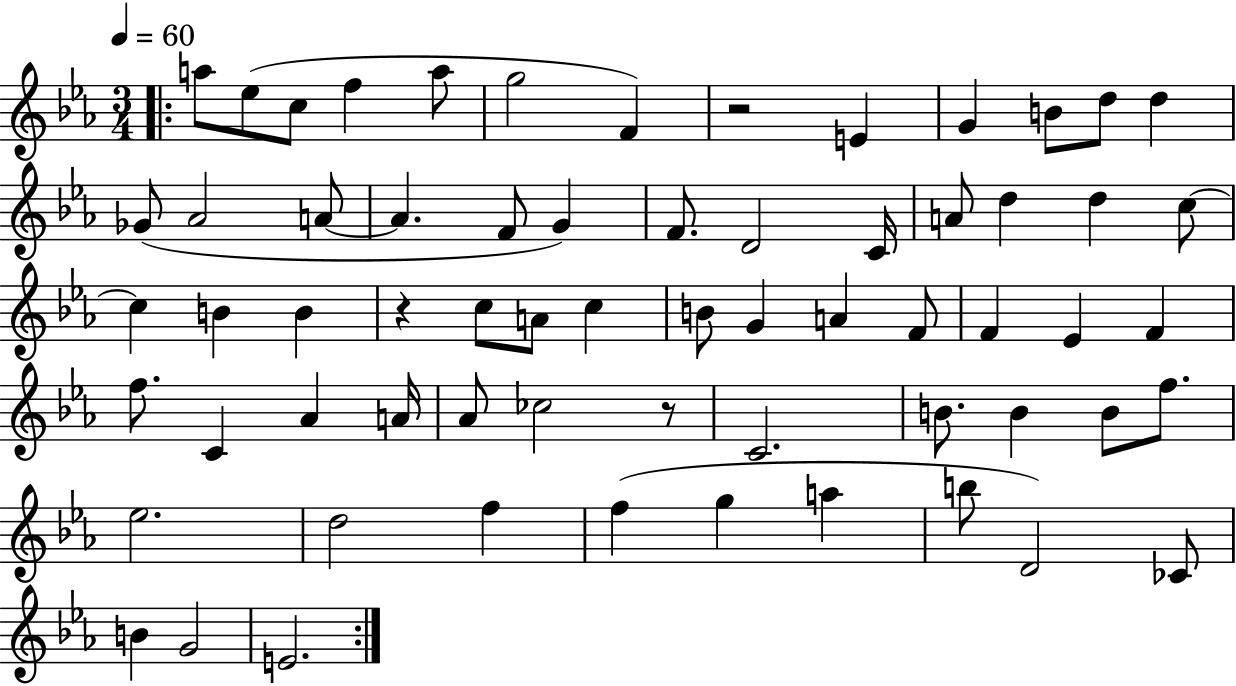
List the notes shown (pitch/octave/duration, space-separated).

A5/e Eb5/e C5/e F5/q A5/e G5/h F4/q R/h E4/q G4/q B4/e D5/e D5/q Gb4/e Ab4/h A4/e A4/q. F4/e G4/q F4/e. D4/h C4/s A4/e D5/q D5/q C5/e C5/q B4/q B4/q R/q C5/e A4/e C5/q B4/e G4/q A4/q F4/e F4/q Eb4/q F4/q F5/e. C4/q Ab4/q A4/s Ab4/e Cb5/h R/e C4/h. B4/e. B4/q B4/e F5/e. Eb5/h. D5/h F5/q F5/q G5/q A5/q B5/e D4/h Cb4/e B4/q G4/h E4/h.